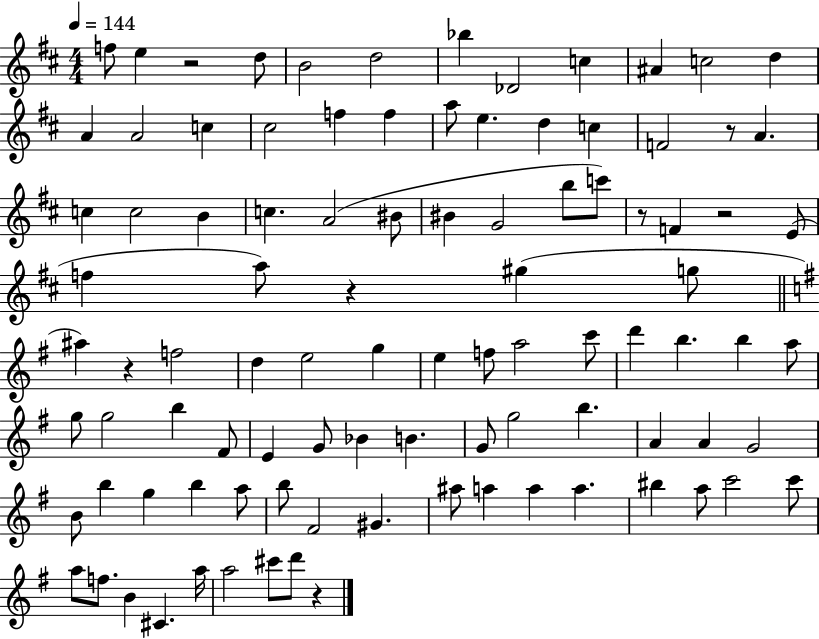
{
  \clef treble
  \numericTimeSignature
  \time 4/4
  \key d \major
  \tempo 4 = 144
  f''8 e''4 r2 d''8 | b'2 d''2 | bes''4 des'2 c''4 | ais'4 c''2 d''4 | \break a'4 a'2 c''4 | cis''2 f''4 f''4 | a''8 e''4. d''4 c''4 | f'2 r8 a'4. | \break c''4 c''2 b'4 | c''4. a'2( bis'8 | bis'4 g'2 b''8 c'''8) | r8 f'4 r2 e'8( | \break f''4 a''8) r4 gis''4( g''8 | \bar "||" \break \key e \minor ais''4) r4 f''2 | d''4 e''2 g''4 | e''4 f''8 a''2 c'''8 | d'''4 b''4. b''4 a''8 | \break g''8 g''2 b''4 fis'8 | e'4 g'8 bes'4 b'4. | g'8 g''2 b''4. | a'4 a'4 g'2 | \break b'8 b''4 g''4 b''4 a''8 | b''8 fis'2 gis'4. | ais''8 a''4 a''4 a''4. | bis''4 a''8 c'''2 c'''8 | \break a''8 f''8. b'4 cis'4. a''16 | a''2 cis'''8 d'''8 r4 | \bar "|."
}